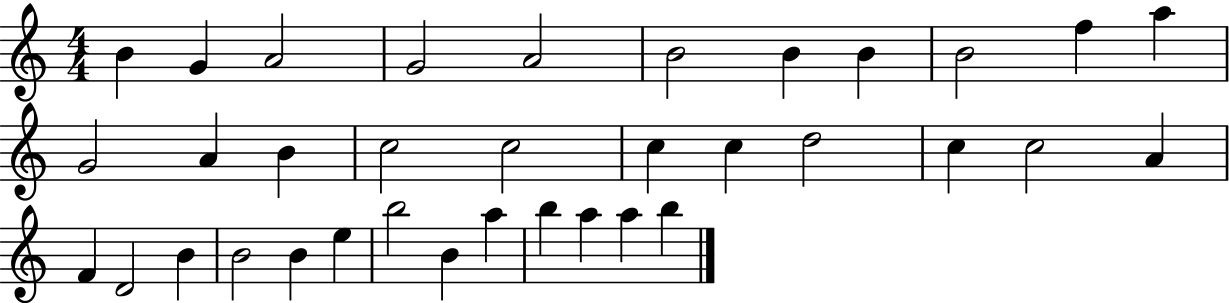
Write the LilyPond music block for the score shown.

{
  \clef treble
  \numericTimeSignature
  \time 4/4
  \key c \major
  b'4 g'4 a'2 | g'2 a'2 | b'2 b'4 b'4 | b'2 f''4 a''4 | \break g'2 a'4 b'4 | c''2 c''2 | c''4 c''4 d''2 | c''4 c''2 a'4 | \break f'4 d'2 b'4 | b'2 b'4 e''4 | b''2 b'4 a''4 | b''4 a''4 a''4 b''4 | \break \bar "|."
}